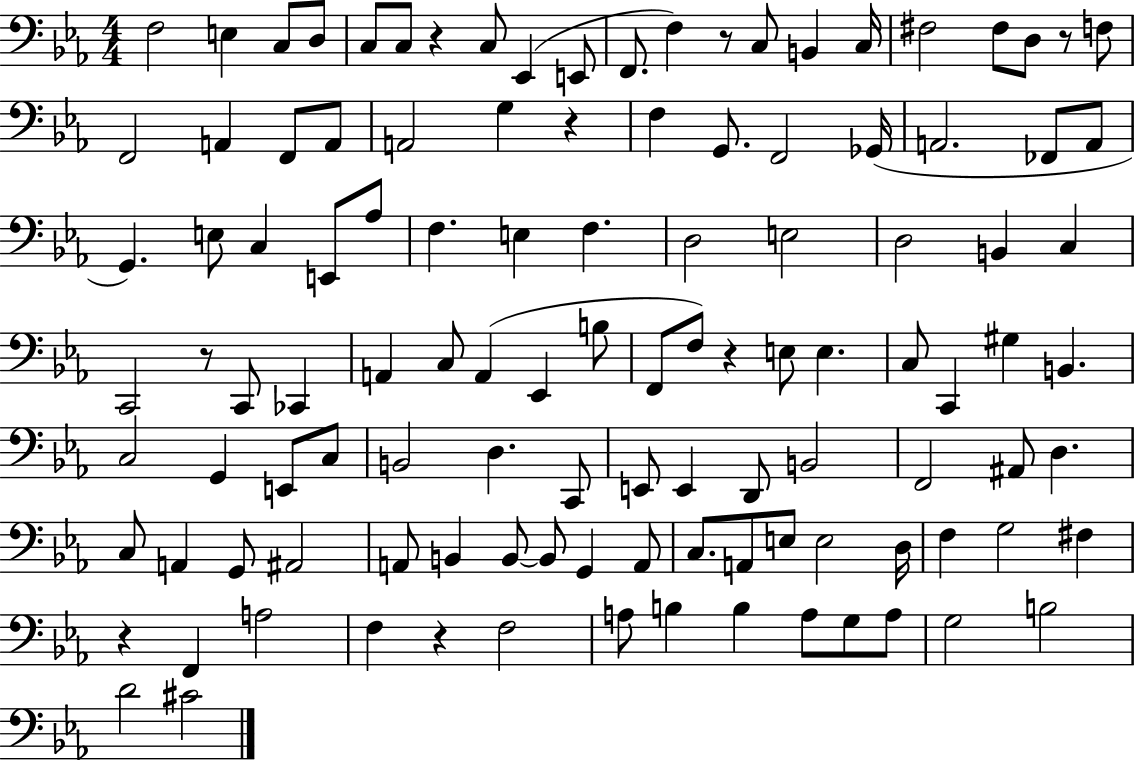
{
  \clef bass
  \numericTimeSignature
  \time 4/4
  \key ees \major
  f2 e4 c8 d8 | c8 c8 r4 c8 ees,4( e,8 | f,8. f4) r8 c8 b,4 c16 | fis2 fis8 d8 r8 f8 | \break f,2 a,4 f,8 a,8 | a,2 g4 r4 | f4 g,8. f,2 ges,16( | a,2. fes,8 a,8 | \break g,4.) e8 c4 e,8 aes8 | f4. e4 f4. | d2 e2 | d2 b,4 c4 | \break c,2 r8 c,8 ces,4 | a,4 c8 a,4( ees,4 b8 | f,8 f8) r4 e8 e4. | c8 c,4 gis4 b,4. | \break c2 g,4 e,8 c8 | b,2 d4. c,8 | e,8 e,4 d,8 b,2 | f,2 ais,8 d4. | \break c8 a,4 g,8 ais,2 | a,8 b,4 b,8~ b,8 g,4 a,8 | c8. a,8 e8 e2 d16 | f4 g2 fis4 | \break r4 f,4 a2 | f4 r4 f2 | a8 b4 b4 a8 g8 a8 | g2 b2 | \break d'2 cis'2 | \bar "|."
}